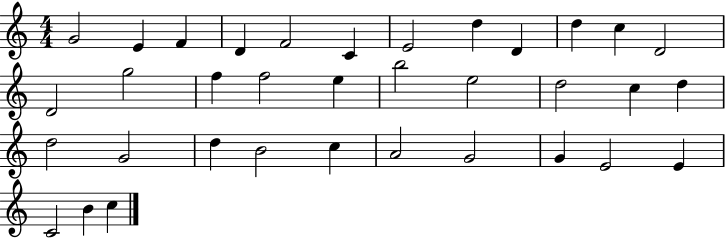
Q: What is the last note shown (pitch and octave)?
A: C5